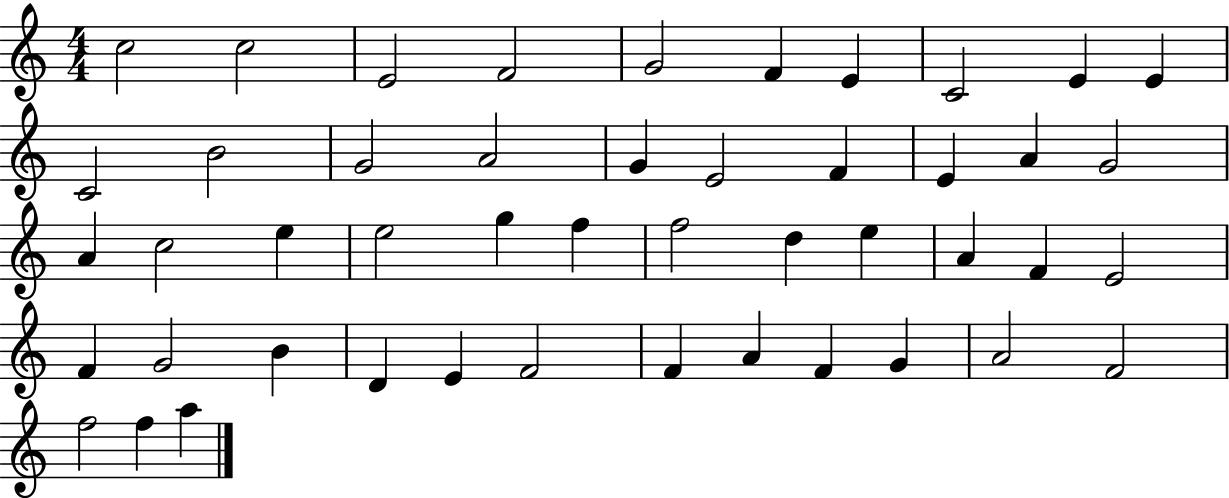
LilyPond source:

{
  \clef treble
  \numericTimeSignature
  \time 4/4
  \key c \major
  c''2 c''2 | e'2 f'2 | g'2 f'4 e'4 | c'2 e'4 e'4 | \break c'2 b'2 | g'2 a'2 | g'4 e'2 f'4 | e'4 a'4 g'2 | \break a'4 c''2 e''4 | e''2 g''4 f''4 | f''2 d''4 e''4 | a'4 f'4 e'2 | \break f'4 g'2 b'4 | d'4 e'4 f'2 | f'4 a'4 f'4 g'4 | a'2 f'2 | \break f''2 f''4 a''4 | \bar "|."
}